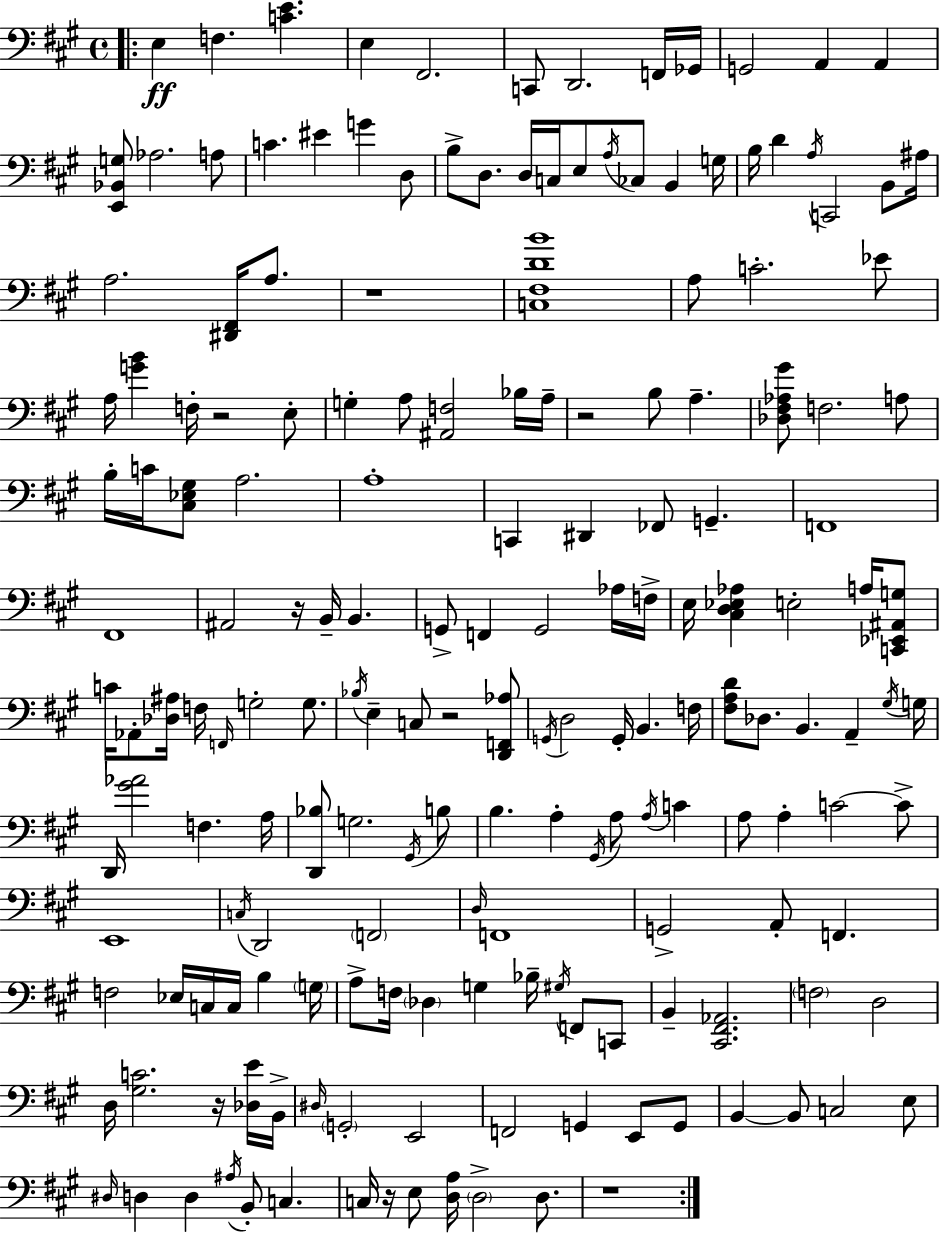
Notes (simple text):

E3/q F3/q. [C4,E4]/q. E3/q F#2/h. C2/e D2/h. F2/s Gb2/s G2/h A2/q A2/q [E2,Bb2,G3]/e Ab3/h. A3/e C4/q. E#4/q G4/q D3/e B3/e D3/e. D3/s C3/s E3/e {A3/s} Cb3/e B2/q G3/s B3/s D4/q {A3/s} C2/h B2/e A#3/s A3/h. [D#2,F#2]/s A3/e. R/w [C3,F#3,D4,B4]/w A3/e C4/h. Eb4/e A3/s [G4,B4]/q F3/s R/h E3/e G3/q A3/e [A#2,F3]/h Bb3/s A3/s R/h B3/e A3/q. [Db3,F#3,Ab3,G#4]/e F3/h. A3/e B3/s C4/s [C#3,Eb3,G#3]/e A3/h. A3/w C2/q D#2/q Fb2/e G2/q. F2/w F#2/w A#2/h R/s B2/s B2/q. G2/e F2/q G2/h Ab3/s F3/s E3/s [C#3,D3,Eb3,Ab3]/q E3/h A3/s [C2,Eb2,A#2,G3]/e C4/s Ab2/e [Db3,A#3]/s F3/s {F2/s} G3/h G3/e. {Bb3/s} E3/q C3/e R/h [D2,F2,Ab3]/e {G2/s} D3/h G2/s B2/q. F3/s [F#3,A3,D4]/e Db3/e. B2/q. A2/q {G#3/s} G3/s D2/s [G#4,Ab4]/h F3/q. A3/s [D2,Bb3]/e G3/h. {G#2/s} B3/e B3/q. A3/q {G#2/s} A3/e {A3/s} C4/q A3/e A3/q C4/h C4/e E2/w {C3/s} D2/h F2/h {D3/s} F2/w G2/h A2/e F2/q. F3/h Eb3/s C3/s C3/s B3/q G3/s A3/e F3/s Db3/q G3/q Bb3/s {G#3/s} F2/e C2/e B2/q [C#2,F#2,Ab2]/h. F3/h D3/h D3/s [G#3,C4]/h. R/s [Db3,E4]/s B2/s {D#3/s} G2/h E2/h F2/h G2/q E2/e G2/e B2/q B2/e C3/h E3/e {D#3/s} D3/q D3/q {A#3/s} B2/e C3/q. C3/s R/s E3/e [D3,A3]/s D3/h D3/e. R/w